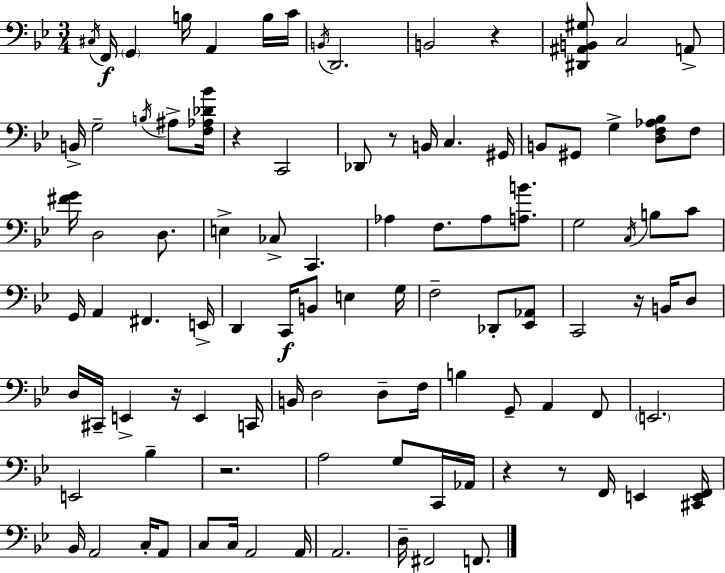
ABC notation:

X:1
T:
M:3/4
L:1/8
K:Bb clef=bass
{/^C,/2} !f!F,,/2 G,,2 =B,/2 A,,2 =B,/2 =C/2 | {/=B,,/2} D,,6 | =B,,4 z2 | [^D,,^A,,=B,,^G,] C,4 !accent!=A,, |
!accent!=B,,/2 !tenuto!G,4 {/=B,/2} !accent!^A, [F,_A,_D_B]/2 | z2 C,,4 | _D,, z =B,,/2 C,3 ^G,,/2 | =B,, ^G,, !accent!=G,2 [D,F,_A,_B,] F, |
[^FG]/2 D,4 D,3/2 | !accent!=E,2 !accent!_C, =C,,3 | _A,2 F,3/2 _A, [=A,=B]3/2 | G,4 {/C,/2} =B, C |
G,,/2 A,,2 ^F,,3 !accent!=E,,/2 | D,,2 !f!C,,/2 =B,, =E,2 G,/2 | !tenuto!F,4 ._D,, [E,,_A,,] | C,,4 z/2 =B,,/2 D, |
D,/2 !tenuto!^C,,/2 !accent!=E,,2 z/2 =E,,2 =C,,/2 | =B,,/2 D,4 !tenuto!D, F,/2 | =B,2 !tenuto!G,, A,,2 F,, | =E,,6 |
=E,,4 !tenuto!B,2 | z6 | A,4 G, C,,/2 _A,,/2 | z2 z F,,/2 =E,,2 [^C,,=E,,F,,]/2 |
B,,/2 A,,4 .C,/2 A,, | C, C,/2 A,,4 A,,/2 | A,,6 | !tenuto!D,/2 ^F,,4 =F,,3/2 |]